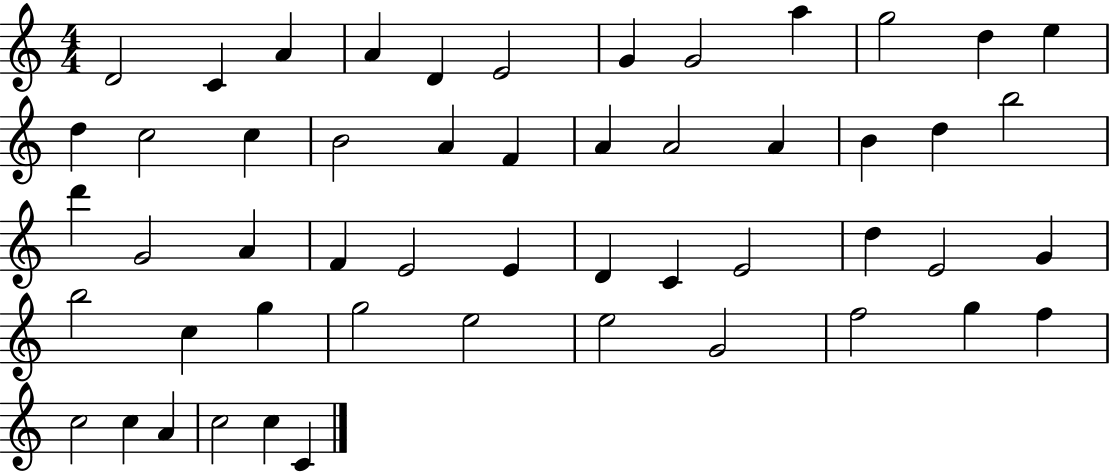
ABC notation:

X:1
T:
M:4/4
L:1/8
K:C
D4 C2 A2 | A2 D2 E4 | G2 G4 a2 | g4 d2 e2 |
d2 c4 c2 | B4 A2 F2 | A2 A4 A2 | B2 d2 b4 |
d'2 G4 A2 | F2 E4 E2 | D2 C2 E4 | d2 E4 G2 |
b4 c2 g2 | g4 e4 | e4 G4 | f4 g2 f2 |
c4 c2 A2 | c4 c2 C2 |]